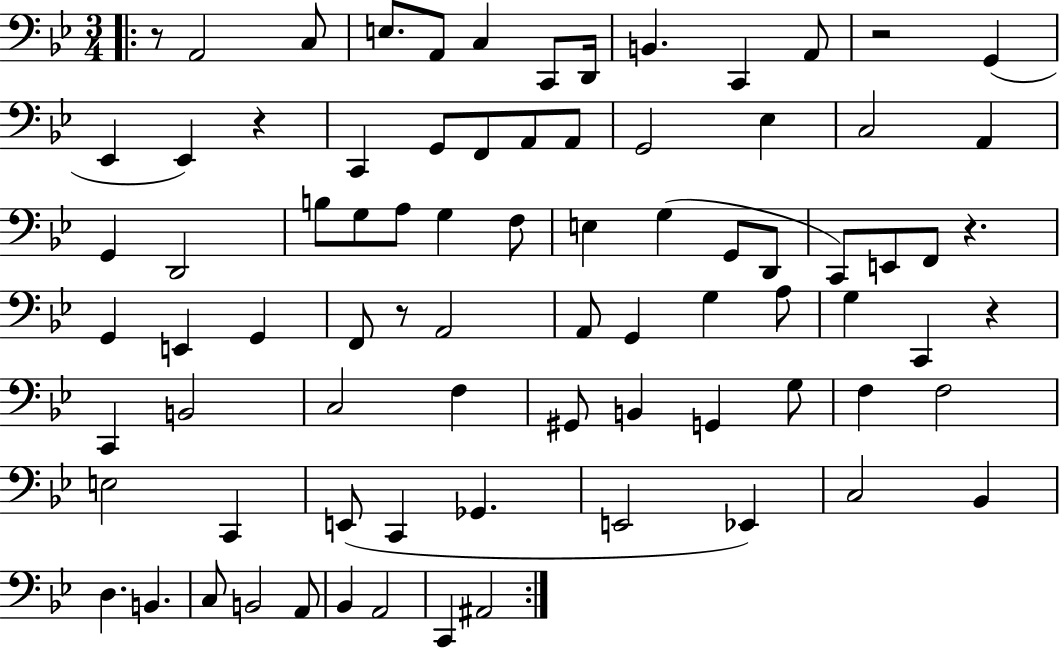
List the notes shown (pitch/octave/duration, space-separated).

R/e A2/h C3/e E3/e. A2/e C3/q C2/e D2/s B2/q. C2/q A2/e R/h G2/q Eb2/q Eb2/q R/q C2/q G2/e F2/e A2/e A2/e G2/h Eb3/q C3/h A2/q G2/q D2/h B3/e G3/e A3/e G3/q F3/e E3/q G3/q G2/e D2/e C2/e E2/e F2/e R/q. G2/q E2/q G2/q F2/e R/e A2/h A2/e G2/q G3/q A3/e G3/q C2/q R/q C2/q B2/h C3/h F3/q G#2/e B2/q G2/q G3/e F3/q F3/h E3/h C2/q E2/e C2/q Gb2/q. E2/h Eb2/q C3/h Bb2/q D3/q. B2/q. C3/e B2/h A2/e Bb2/q A2/h C2/q A#2/h